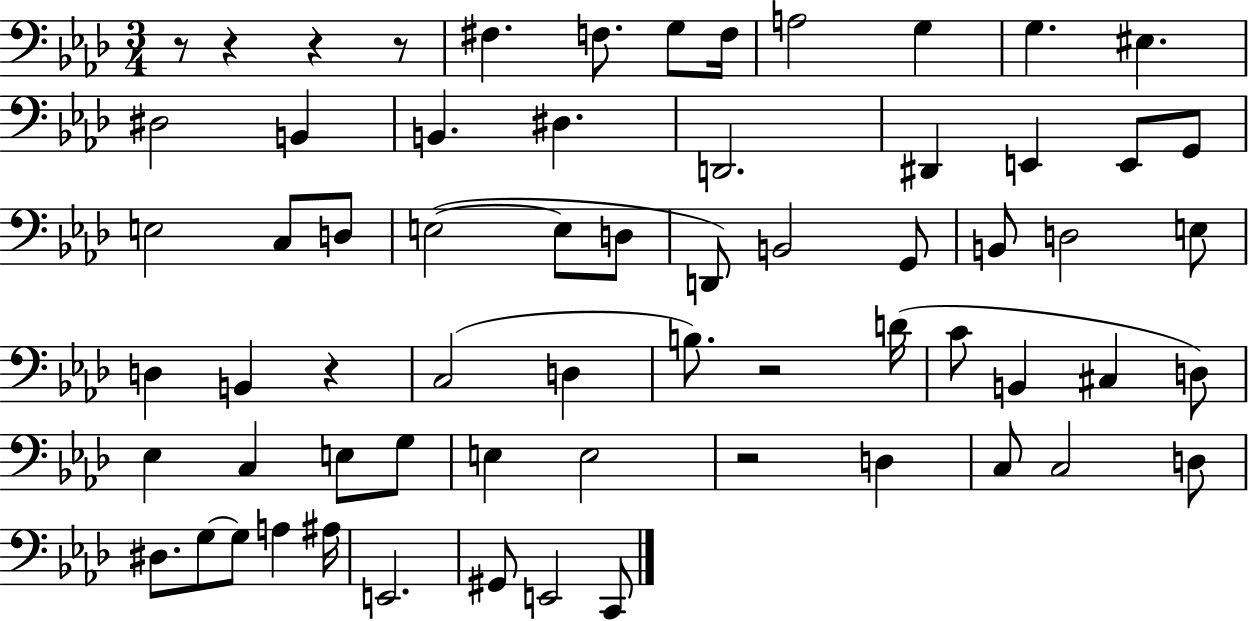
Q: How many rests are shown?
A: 7